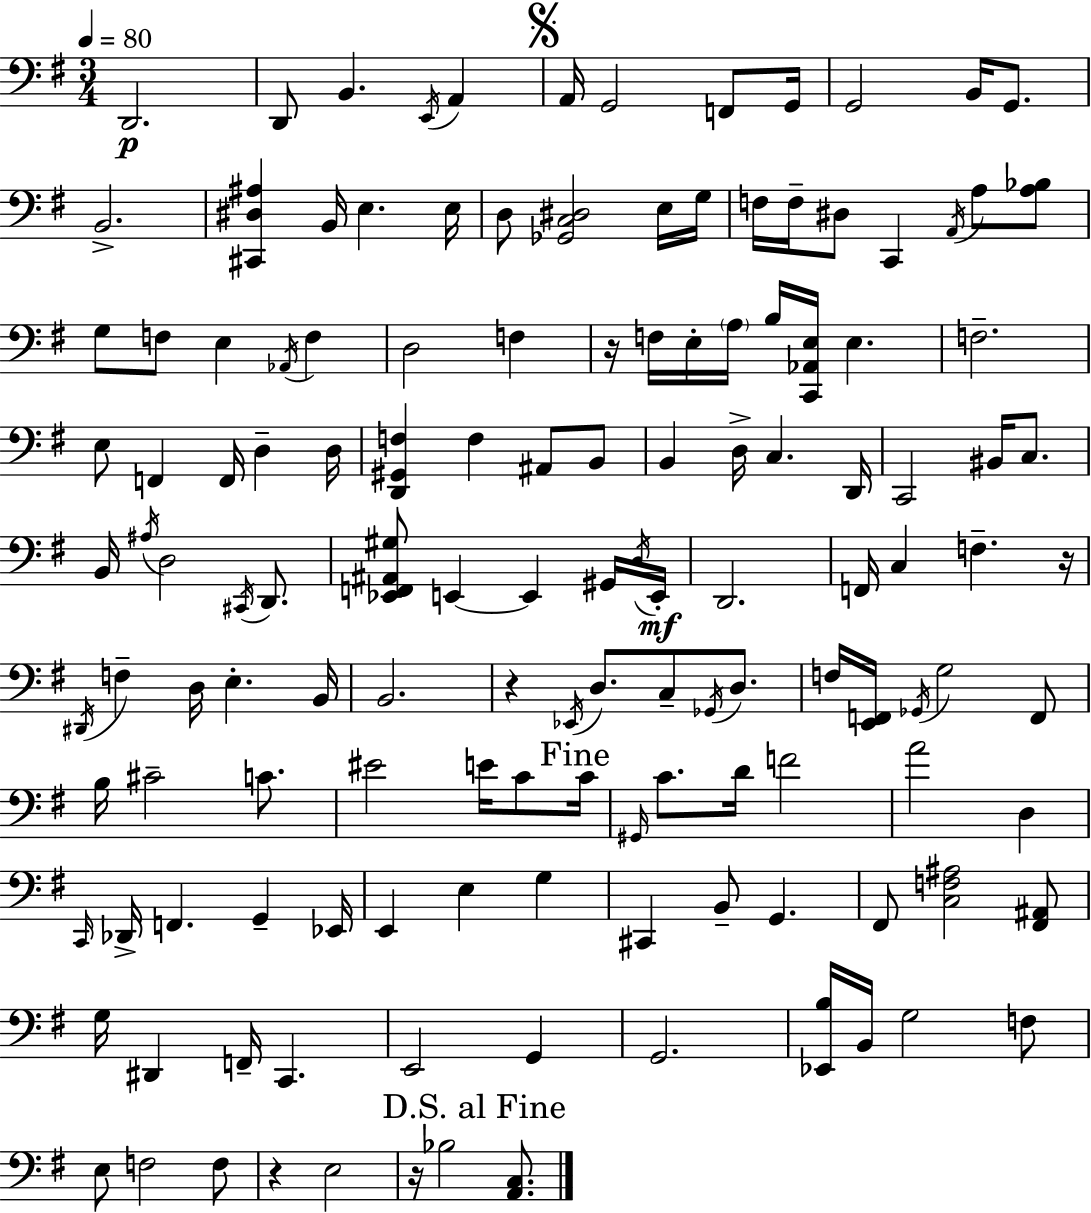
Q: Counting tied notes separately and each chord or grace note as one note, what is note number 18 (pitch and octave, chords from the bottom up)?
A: D3